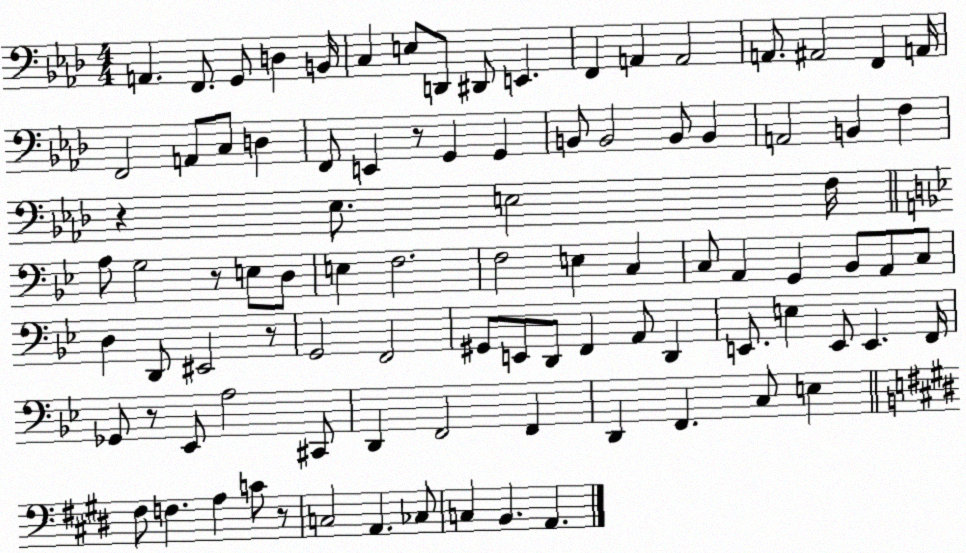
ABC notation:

X:1
T:
M:4/4
L:1/8
K:Ab clef=bass
=A,,3 F,,3/2 G,, =D,2 =B,,/2 | C,2 =E, =D,, ^D,, =E,,3 | F,,2 =A,,2 =A,,4 | =A,,3/2 ^A,,4 F,,2 =A,,/2 |
F,,4 =A,, C, =D,2 | F,, =E,,2 z G,,2 G,,2 | =B,, =B,,4 =B,, =B,,2 | =A,,4 =B,,2 F,2 |
z2 E,3/2 =E,4 F,/2 ||
K:Bb clef=bass
A, G,4 z =E, D, | =E,2 F,6 | F,4 =E,2 C,2 | C, A,,2 G,,2 B,, A,, C, |
D,2 D,, ^E,,4 z | G,,4 F,,4 | ^G,, =E,, D,, F,,2 A,, D,,2 | =E,,3/2 =E,2 =E,, =E,,3 F,,/2 |
_G,, z E,, A,4 ^C,, | D,,2 F,,4 F,,2 | D,,2 F,,3 C, =E,2 ||
K:E clef=bass
F, =F,3 A,2 =C z | =C,4 A,,3 _C, | =C,2 B,,3 A,,3 |]